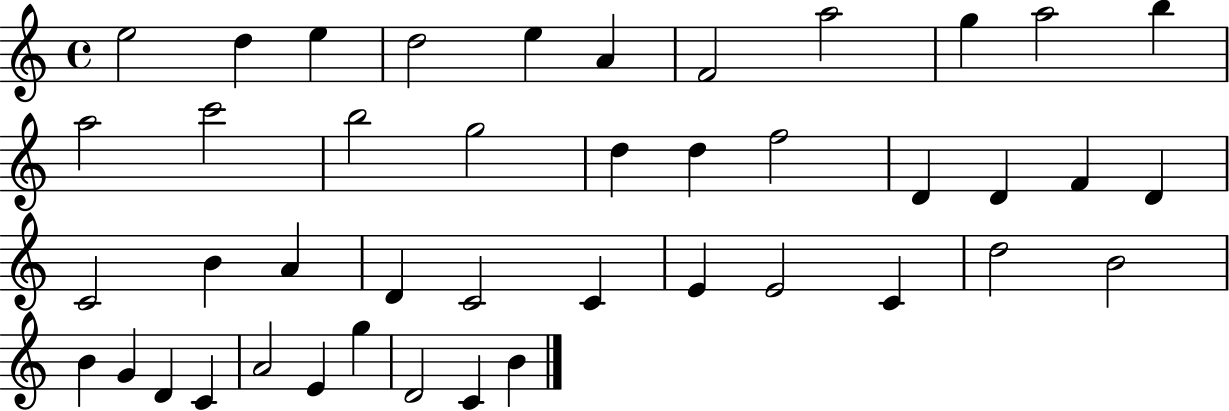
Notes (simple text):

E5/h D5/q E5/q D5/h E5/q A4/q F4/h A5/h G5/q A5/h B5/q A5/h C6/h B5/h G5/h D5/q D5/q F5/h D4/q D4/q F4/q D4/q C4/h B4/q A4/q D4/q C4/h C4/q E4/q E4/h C4/q D5/h B4/h B4/q G4/q D4/q C4/q A4/h E4/q G5/q D4/h C4/q B4/q